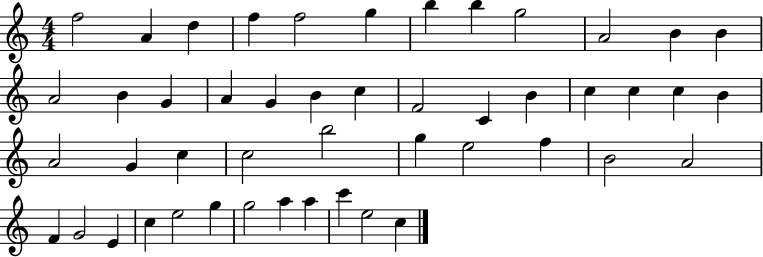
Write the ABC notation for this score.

X:1
T:
M:4/4
L:1/8
K:C
f4 A2 d2 | f2 f4 g2 | b2 b2 g4 | A4 B2 B2 |
A4 B2 G2 | A2 G2 B2 c2 | F4 C2 B2 | c2 c2 c2 B2 |
A4 G2 c2 | c4 b4 | g2 e4 f2 | B4 A4 |
F2 G4 E2 | c2 e4 g2 | g4 a2 a2 | c'2 e4 c2 |]